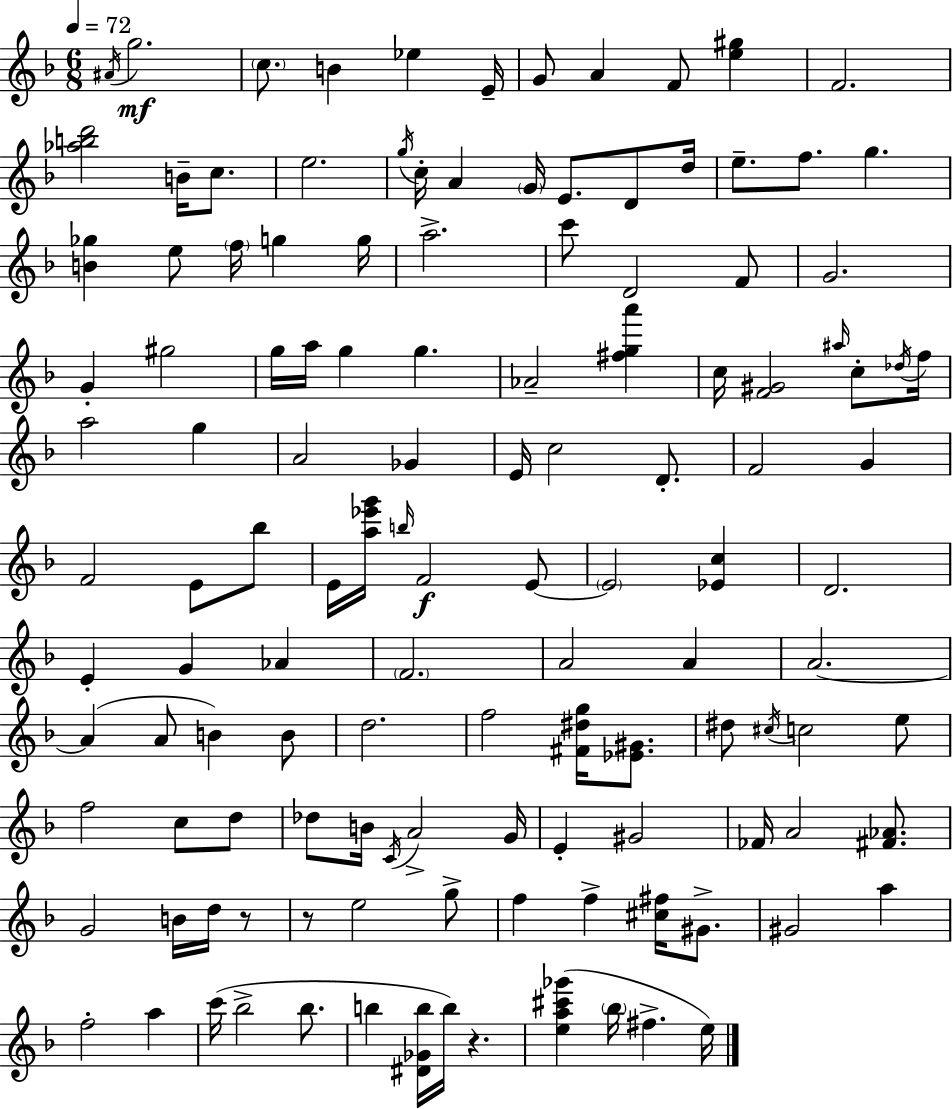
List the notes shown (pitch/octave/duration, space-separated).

{A#4/s} G5/h. C5/e. B4/q Eb5/q E4/s G4/e A4/q F4/e [E5,G#5]/q F4/h. [Ab5,B5,D6]/h B4/s C5/e. E5/h. {G5/s} C5/s A4/q G4/s E4/e. D4/e D5/s E5/e. F5/e. G5/q. [B4,Gb5]/q E5/e F5/s G5/q G5/s A5/h. C6/e D4/h F4/e G4/h. G4/q G#5/h G5/s A5/s G5/q G5/q. Ab4/h [F#5,G5,A6]/q C5/s [F4,G#4]/h {A#5/s} C5/e {Db5/s} F5/s A5/h G5/q A4/h Gb4/q E4/s C5/h D4/e. F4/h G4/q F4/h E4/e Bb5/e E4/s [A5,Eb6,G6]/s {B5/s} F4/h E4/e E4/h [Eb4,C5]/q D4/h. E4/q G4/q Ab4/q F4/h. A4/h A4/q A4/h. A4/q A4/e B4/q B4/e D5/h. F5/h [F#4,D#5,G5]/s [Eb4,G#4]/e. D#5/e {C#5/s} C5/h E5/e F5/h C5/e D5/e Db5/e B4/s {C4/s} A4/h G4/s E4/q G#4/h Fb4/s A4/h [F#4,Ab4]/e. G4/h B4/s D5/s R/e R/e E5/h G5/e F5/q F5/q [C#5,F#5]/s G#4/e. G#4/h A5/q F5/h A5/q C6/s Bb5/h Bb5/e. B5/q [D#4,Gb4,B5]/s B5/s R/q. [E5,A5,C#6,Gb6]/q Bb5/s F#5/q. E5/s